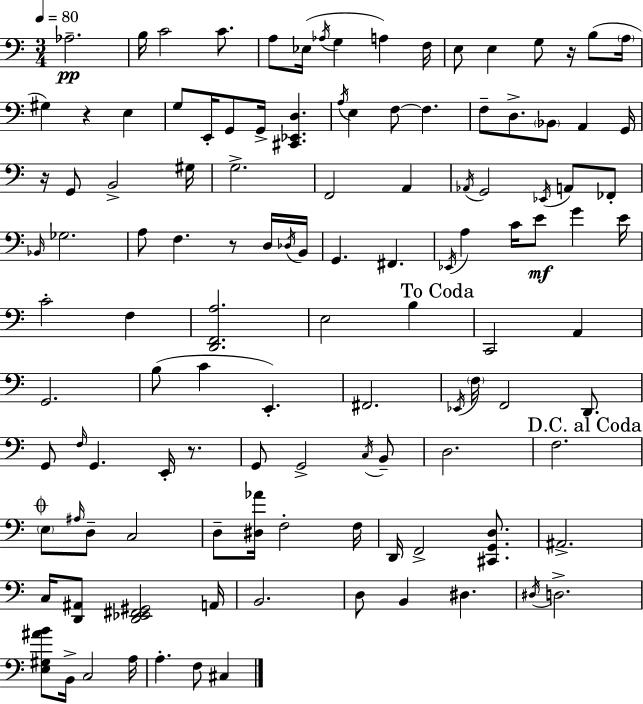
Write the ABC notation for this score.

X:1
T:
M:3/4
L:1/8
Q:1/4=80
K:C clef=bass
!pp!!tenuto!_A,6 | B,/2 C4 C3/2 | A, (_E,/2 {/_A,/2} G,2 =A,2) F,/2 | E, E,2 G, z/2 (B, A,/2 |
^G,2) z2 E,2 | G, .E,,/2 G,, !accent!G,,/2 [^C,,_E,,D,]3 | {/A,/2} E,2 F,- F,3 | !tenuto!F, !accent!D,3/2 _B,, A,,2 G,,/2 |
z/2 G,, !accent!B,,4 ^G,/2 | !accent!G,6 | F,,4 A,,2 | {/_A,,/2} G,,4 {/_E,,/2} =A,, ._F,, |
{_B,,/2} _G,6 | A, F,3 z D,/2 {/_D,/2} B,,/2 | G,,3 ^F,,3 | {/_E,,/2} A,2 C/2 !mf!=E G2 =E/2 |
.C4 F,2 | [D,,F,,A,]6 | E,4 B,2 "^To Coda"| C,,4 A,,2 |
G,,6 | (B, C2 .E,,3) | ^F,,6 | {/_E,,/2} F,/2 F,,4 D,,3/2 |
G,, {F,/2} G,,3 .E,,/2 z3/2 | G,, !accent!G,,4 {/C,/2} !tenuto!B,, | D,6 | F,6 "^D.C. al Coda"|
!coda!E, {^A,/2} !tenuto!D, C,4 | !tenuto!D, [^D,_A]/2 .F,4 F,/2 | D,,/2 !accent!F,,4 [^C,,G,,D,]3/2 | !accent!^A,,6 |
C,/2 [D,,^A,,] [D,,_E,,^F,,^G,,]4 =A,,/2 | B,,6 | D, B,,2 ^D,3 | {/^D,/2} !accent!=D,6 |
[E,^G,^AB] !accent!B,,/2 C,4 =A,/2 | .A,3 F, ^C,2 |]